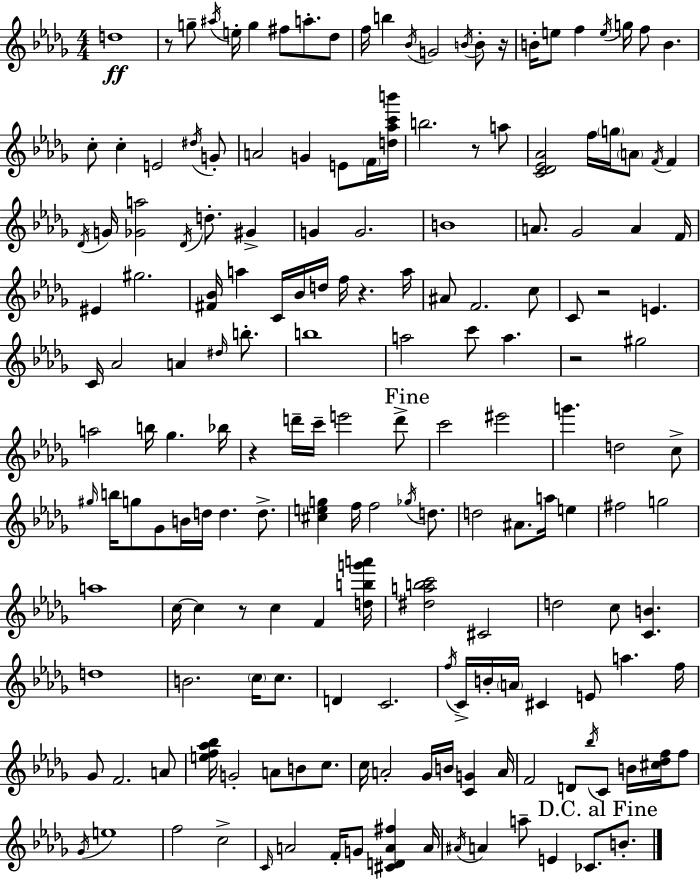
D5/w R/e G5/e {A#5/s} E5/s G5/q F#5/e A5/e. Db5/e F5/s B5/q {Bb4/s} G4/h {B4/s} B4/e R/s B4/s E5/e F5/q {E5/s} G5/s F5/e B4/q. C5/e C5/q E4/h {D#5/s} G4/e A4/h G4/q E4/e F4/s [D5,Ab5,C6,B6]/s B5/h. R/e A5/e [C4,Db4,Eb4,Ab4]/h F5/s G5/s A4/e {F4/s} F4/q {Db4/s} G4/s [Gb4,A5]/h {Db4/s} D5/e. G#4/q G4/q G4/h. B4/w A4/e. Gb4/h A4/q F4/s E#4/q G#5/h. [F#4,Bb4]/s A5/q C4/s Bb4/s D5/s F5/s R/q. A5/s A#4/e F4/h. C5/e C4/e R/h E4/q. C4/s Ab4/h A4/q {D#5/s} B5/e. B5/w A5/h C6/e A5/q. R/h G#5/h A5/h B5/s Gb5/q. Bb5/s R/q D6/s C6/s E6/h D6/e C6/h E#6/h G6/q. D5/h C5/e {G#5/s} B5/s G5/e Gb4/e B4/s D5/s D5/q. D5/e. [C#5,E5,G5]/q F5/s F5/h {Gb5/s} D5/e. D5/h A#4/e. A5/s E5/q F#5/h G5/h A5/w C5/s C5/q R/e C5/q F4/q [D5,B5,G6,A6]/s [D#5,A5,B5,C6]/h C#4/h D5/h C5/e [C4,B4]/q. D5/w B4/h. C5/s C5/e. D4/q C4/h. {F5/s} C4/s B4/s A4/s C#4/q E4/e A5/q. F5/s Gb4/e F4/h. A4/e [E5,F5,Ab5,Bb5]/s G4/h A4/e B4/e C5/e. C5/s A4/h Gb4/s B4/s [C4,G4]/q A4/s F4/h D4/e {Bb5/s} C4/e B4/s [C#5,Db5,F5]/s F5/e {Gb4/s} E5/w F5/h C5/h {C4/s} A4/h F4/s G4/e [C#4,D4,A4,F#5]/q A4/s {A#4/s} A4/q A5/e E4/q Cb4/e. B4/e.